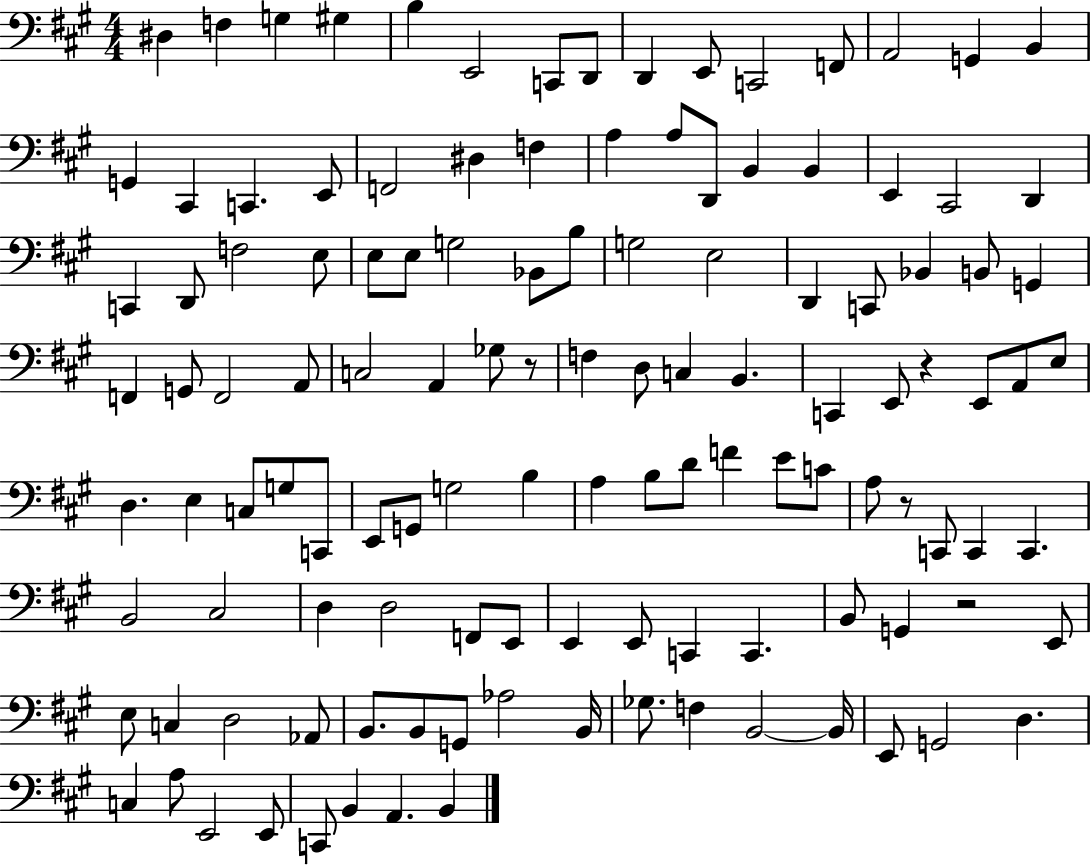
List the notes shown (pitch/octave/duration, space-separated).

D#3/q F3/q G3/q G#3/q B3/q E2/h C2/e D2/e D2/q E2/e C2/h F2/e A2/h G2/q B2/q G2/q C#2/q C2/q. E2/e F2/h D#3/q F3/q A3/q A3/e D2/e B2/q B2/q E2/q C#2/h D2/q C2/q D2/e F3/h E3/e E3/e E3/e G3/h Bb2/e B3/e G3/h E3/h D2/q C2/e Bb2/q B2/e G2/q F2/q G2/e F2/h A2/e C3/h A2/q Gb3/e R/e F3/q D3/e C3/q B2/q. C2/q E2/e R/q E2/e A2/e E3/e D3/q. E3/q C3/e G3/e C2/e E2/e G2/e G3/h B3/q A3/q B3/e D4/e F4/q E4/e C4/e A3/e R/e C2/e C2/q C2/q. B2/h C#3/h D3/q D3/h F2/e E2/e E2/q E2/e C2/q C2/q. B2/e G2/q R/h E2/e E3/e C3/q D3/h Ab2/e B2/e. B2/e G2/e Ab3/h B2/s Gb3/e. F3/q B2/h B2/s E2/e G2/h D3/q. C3/q A3/e E2/h E2/e C2/e B2/q A2/q. B2/q